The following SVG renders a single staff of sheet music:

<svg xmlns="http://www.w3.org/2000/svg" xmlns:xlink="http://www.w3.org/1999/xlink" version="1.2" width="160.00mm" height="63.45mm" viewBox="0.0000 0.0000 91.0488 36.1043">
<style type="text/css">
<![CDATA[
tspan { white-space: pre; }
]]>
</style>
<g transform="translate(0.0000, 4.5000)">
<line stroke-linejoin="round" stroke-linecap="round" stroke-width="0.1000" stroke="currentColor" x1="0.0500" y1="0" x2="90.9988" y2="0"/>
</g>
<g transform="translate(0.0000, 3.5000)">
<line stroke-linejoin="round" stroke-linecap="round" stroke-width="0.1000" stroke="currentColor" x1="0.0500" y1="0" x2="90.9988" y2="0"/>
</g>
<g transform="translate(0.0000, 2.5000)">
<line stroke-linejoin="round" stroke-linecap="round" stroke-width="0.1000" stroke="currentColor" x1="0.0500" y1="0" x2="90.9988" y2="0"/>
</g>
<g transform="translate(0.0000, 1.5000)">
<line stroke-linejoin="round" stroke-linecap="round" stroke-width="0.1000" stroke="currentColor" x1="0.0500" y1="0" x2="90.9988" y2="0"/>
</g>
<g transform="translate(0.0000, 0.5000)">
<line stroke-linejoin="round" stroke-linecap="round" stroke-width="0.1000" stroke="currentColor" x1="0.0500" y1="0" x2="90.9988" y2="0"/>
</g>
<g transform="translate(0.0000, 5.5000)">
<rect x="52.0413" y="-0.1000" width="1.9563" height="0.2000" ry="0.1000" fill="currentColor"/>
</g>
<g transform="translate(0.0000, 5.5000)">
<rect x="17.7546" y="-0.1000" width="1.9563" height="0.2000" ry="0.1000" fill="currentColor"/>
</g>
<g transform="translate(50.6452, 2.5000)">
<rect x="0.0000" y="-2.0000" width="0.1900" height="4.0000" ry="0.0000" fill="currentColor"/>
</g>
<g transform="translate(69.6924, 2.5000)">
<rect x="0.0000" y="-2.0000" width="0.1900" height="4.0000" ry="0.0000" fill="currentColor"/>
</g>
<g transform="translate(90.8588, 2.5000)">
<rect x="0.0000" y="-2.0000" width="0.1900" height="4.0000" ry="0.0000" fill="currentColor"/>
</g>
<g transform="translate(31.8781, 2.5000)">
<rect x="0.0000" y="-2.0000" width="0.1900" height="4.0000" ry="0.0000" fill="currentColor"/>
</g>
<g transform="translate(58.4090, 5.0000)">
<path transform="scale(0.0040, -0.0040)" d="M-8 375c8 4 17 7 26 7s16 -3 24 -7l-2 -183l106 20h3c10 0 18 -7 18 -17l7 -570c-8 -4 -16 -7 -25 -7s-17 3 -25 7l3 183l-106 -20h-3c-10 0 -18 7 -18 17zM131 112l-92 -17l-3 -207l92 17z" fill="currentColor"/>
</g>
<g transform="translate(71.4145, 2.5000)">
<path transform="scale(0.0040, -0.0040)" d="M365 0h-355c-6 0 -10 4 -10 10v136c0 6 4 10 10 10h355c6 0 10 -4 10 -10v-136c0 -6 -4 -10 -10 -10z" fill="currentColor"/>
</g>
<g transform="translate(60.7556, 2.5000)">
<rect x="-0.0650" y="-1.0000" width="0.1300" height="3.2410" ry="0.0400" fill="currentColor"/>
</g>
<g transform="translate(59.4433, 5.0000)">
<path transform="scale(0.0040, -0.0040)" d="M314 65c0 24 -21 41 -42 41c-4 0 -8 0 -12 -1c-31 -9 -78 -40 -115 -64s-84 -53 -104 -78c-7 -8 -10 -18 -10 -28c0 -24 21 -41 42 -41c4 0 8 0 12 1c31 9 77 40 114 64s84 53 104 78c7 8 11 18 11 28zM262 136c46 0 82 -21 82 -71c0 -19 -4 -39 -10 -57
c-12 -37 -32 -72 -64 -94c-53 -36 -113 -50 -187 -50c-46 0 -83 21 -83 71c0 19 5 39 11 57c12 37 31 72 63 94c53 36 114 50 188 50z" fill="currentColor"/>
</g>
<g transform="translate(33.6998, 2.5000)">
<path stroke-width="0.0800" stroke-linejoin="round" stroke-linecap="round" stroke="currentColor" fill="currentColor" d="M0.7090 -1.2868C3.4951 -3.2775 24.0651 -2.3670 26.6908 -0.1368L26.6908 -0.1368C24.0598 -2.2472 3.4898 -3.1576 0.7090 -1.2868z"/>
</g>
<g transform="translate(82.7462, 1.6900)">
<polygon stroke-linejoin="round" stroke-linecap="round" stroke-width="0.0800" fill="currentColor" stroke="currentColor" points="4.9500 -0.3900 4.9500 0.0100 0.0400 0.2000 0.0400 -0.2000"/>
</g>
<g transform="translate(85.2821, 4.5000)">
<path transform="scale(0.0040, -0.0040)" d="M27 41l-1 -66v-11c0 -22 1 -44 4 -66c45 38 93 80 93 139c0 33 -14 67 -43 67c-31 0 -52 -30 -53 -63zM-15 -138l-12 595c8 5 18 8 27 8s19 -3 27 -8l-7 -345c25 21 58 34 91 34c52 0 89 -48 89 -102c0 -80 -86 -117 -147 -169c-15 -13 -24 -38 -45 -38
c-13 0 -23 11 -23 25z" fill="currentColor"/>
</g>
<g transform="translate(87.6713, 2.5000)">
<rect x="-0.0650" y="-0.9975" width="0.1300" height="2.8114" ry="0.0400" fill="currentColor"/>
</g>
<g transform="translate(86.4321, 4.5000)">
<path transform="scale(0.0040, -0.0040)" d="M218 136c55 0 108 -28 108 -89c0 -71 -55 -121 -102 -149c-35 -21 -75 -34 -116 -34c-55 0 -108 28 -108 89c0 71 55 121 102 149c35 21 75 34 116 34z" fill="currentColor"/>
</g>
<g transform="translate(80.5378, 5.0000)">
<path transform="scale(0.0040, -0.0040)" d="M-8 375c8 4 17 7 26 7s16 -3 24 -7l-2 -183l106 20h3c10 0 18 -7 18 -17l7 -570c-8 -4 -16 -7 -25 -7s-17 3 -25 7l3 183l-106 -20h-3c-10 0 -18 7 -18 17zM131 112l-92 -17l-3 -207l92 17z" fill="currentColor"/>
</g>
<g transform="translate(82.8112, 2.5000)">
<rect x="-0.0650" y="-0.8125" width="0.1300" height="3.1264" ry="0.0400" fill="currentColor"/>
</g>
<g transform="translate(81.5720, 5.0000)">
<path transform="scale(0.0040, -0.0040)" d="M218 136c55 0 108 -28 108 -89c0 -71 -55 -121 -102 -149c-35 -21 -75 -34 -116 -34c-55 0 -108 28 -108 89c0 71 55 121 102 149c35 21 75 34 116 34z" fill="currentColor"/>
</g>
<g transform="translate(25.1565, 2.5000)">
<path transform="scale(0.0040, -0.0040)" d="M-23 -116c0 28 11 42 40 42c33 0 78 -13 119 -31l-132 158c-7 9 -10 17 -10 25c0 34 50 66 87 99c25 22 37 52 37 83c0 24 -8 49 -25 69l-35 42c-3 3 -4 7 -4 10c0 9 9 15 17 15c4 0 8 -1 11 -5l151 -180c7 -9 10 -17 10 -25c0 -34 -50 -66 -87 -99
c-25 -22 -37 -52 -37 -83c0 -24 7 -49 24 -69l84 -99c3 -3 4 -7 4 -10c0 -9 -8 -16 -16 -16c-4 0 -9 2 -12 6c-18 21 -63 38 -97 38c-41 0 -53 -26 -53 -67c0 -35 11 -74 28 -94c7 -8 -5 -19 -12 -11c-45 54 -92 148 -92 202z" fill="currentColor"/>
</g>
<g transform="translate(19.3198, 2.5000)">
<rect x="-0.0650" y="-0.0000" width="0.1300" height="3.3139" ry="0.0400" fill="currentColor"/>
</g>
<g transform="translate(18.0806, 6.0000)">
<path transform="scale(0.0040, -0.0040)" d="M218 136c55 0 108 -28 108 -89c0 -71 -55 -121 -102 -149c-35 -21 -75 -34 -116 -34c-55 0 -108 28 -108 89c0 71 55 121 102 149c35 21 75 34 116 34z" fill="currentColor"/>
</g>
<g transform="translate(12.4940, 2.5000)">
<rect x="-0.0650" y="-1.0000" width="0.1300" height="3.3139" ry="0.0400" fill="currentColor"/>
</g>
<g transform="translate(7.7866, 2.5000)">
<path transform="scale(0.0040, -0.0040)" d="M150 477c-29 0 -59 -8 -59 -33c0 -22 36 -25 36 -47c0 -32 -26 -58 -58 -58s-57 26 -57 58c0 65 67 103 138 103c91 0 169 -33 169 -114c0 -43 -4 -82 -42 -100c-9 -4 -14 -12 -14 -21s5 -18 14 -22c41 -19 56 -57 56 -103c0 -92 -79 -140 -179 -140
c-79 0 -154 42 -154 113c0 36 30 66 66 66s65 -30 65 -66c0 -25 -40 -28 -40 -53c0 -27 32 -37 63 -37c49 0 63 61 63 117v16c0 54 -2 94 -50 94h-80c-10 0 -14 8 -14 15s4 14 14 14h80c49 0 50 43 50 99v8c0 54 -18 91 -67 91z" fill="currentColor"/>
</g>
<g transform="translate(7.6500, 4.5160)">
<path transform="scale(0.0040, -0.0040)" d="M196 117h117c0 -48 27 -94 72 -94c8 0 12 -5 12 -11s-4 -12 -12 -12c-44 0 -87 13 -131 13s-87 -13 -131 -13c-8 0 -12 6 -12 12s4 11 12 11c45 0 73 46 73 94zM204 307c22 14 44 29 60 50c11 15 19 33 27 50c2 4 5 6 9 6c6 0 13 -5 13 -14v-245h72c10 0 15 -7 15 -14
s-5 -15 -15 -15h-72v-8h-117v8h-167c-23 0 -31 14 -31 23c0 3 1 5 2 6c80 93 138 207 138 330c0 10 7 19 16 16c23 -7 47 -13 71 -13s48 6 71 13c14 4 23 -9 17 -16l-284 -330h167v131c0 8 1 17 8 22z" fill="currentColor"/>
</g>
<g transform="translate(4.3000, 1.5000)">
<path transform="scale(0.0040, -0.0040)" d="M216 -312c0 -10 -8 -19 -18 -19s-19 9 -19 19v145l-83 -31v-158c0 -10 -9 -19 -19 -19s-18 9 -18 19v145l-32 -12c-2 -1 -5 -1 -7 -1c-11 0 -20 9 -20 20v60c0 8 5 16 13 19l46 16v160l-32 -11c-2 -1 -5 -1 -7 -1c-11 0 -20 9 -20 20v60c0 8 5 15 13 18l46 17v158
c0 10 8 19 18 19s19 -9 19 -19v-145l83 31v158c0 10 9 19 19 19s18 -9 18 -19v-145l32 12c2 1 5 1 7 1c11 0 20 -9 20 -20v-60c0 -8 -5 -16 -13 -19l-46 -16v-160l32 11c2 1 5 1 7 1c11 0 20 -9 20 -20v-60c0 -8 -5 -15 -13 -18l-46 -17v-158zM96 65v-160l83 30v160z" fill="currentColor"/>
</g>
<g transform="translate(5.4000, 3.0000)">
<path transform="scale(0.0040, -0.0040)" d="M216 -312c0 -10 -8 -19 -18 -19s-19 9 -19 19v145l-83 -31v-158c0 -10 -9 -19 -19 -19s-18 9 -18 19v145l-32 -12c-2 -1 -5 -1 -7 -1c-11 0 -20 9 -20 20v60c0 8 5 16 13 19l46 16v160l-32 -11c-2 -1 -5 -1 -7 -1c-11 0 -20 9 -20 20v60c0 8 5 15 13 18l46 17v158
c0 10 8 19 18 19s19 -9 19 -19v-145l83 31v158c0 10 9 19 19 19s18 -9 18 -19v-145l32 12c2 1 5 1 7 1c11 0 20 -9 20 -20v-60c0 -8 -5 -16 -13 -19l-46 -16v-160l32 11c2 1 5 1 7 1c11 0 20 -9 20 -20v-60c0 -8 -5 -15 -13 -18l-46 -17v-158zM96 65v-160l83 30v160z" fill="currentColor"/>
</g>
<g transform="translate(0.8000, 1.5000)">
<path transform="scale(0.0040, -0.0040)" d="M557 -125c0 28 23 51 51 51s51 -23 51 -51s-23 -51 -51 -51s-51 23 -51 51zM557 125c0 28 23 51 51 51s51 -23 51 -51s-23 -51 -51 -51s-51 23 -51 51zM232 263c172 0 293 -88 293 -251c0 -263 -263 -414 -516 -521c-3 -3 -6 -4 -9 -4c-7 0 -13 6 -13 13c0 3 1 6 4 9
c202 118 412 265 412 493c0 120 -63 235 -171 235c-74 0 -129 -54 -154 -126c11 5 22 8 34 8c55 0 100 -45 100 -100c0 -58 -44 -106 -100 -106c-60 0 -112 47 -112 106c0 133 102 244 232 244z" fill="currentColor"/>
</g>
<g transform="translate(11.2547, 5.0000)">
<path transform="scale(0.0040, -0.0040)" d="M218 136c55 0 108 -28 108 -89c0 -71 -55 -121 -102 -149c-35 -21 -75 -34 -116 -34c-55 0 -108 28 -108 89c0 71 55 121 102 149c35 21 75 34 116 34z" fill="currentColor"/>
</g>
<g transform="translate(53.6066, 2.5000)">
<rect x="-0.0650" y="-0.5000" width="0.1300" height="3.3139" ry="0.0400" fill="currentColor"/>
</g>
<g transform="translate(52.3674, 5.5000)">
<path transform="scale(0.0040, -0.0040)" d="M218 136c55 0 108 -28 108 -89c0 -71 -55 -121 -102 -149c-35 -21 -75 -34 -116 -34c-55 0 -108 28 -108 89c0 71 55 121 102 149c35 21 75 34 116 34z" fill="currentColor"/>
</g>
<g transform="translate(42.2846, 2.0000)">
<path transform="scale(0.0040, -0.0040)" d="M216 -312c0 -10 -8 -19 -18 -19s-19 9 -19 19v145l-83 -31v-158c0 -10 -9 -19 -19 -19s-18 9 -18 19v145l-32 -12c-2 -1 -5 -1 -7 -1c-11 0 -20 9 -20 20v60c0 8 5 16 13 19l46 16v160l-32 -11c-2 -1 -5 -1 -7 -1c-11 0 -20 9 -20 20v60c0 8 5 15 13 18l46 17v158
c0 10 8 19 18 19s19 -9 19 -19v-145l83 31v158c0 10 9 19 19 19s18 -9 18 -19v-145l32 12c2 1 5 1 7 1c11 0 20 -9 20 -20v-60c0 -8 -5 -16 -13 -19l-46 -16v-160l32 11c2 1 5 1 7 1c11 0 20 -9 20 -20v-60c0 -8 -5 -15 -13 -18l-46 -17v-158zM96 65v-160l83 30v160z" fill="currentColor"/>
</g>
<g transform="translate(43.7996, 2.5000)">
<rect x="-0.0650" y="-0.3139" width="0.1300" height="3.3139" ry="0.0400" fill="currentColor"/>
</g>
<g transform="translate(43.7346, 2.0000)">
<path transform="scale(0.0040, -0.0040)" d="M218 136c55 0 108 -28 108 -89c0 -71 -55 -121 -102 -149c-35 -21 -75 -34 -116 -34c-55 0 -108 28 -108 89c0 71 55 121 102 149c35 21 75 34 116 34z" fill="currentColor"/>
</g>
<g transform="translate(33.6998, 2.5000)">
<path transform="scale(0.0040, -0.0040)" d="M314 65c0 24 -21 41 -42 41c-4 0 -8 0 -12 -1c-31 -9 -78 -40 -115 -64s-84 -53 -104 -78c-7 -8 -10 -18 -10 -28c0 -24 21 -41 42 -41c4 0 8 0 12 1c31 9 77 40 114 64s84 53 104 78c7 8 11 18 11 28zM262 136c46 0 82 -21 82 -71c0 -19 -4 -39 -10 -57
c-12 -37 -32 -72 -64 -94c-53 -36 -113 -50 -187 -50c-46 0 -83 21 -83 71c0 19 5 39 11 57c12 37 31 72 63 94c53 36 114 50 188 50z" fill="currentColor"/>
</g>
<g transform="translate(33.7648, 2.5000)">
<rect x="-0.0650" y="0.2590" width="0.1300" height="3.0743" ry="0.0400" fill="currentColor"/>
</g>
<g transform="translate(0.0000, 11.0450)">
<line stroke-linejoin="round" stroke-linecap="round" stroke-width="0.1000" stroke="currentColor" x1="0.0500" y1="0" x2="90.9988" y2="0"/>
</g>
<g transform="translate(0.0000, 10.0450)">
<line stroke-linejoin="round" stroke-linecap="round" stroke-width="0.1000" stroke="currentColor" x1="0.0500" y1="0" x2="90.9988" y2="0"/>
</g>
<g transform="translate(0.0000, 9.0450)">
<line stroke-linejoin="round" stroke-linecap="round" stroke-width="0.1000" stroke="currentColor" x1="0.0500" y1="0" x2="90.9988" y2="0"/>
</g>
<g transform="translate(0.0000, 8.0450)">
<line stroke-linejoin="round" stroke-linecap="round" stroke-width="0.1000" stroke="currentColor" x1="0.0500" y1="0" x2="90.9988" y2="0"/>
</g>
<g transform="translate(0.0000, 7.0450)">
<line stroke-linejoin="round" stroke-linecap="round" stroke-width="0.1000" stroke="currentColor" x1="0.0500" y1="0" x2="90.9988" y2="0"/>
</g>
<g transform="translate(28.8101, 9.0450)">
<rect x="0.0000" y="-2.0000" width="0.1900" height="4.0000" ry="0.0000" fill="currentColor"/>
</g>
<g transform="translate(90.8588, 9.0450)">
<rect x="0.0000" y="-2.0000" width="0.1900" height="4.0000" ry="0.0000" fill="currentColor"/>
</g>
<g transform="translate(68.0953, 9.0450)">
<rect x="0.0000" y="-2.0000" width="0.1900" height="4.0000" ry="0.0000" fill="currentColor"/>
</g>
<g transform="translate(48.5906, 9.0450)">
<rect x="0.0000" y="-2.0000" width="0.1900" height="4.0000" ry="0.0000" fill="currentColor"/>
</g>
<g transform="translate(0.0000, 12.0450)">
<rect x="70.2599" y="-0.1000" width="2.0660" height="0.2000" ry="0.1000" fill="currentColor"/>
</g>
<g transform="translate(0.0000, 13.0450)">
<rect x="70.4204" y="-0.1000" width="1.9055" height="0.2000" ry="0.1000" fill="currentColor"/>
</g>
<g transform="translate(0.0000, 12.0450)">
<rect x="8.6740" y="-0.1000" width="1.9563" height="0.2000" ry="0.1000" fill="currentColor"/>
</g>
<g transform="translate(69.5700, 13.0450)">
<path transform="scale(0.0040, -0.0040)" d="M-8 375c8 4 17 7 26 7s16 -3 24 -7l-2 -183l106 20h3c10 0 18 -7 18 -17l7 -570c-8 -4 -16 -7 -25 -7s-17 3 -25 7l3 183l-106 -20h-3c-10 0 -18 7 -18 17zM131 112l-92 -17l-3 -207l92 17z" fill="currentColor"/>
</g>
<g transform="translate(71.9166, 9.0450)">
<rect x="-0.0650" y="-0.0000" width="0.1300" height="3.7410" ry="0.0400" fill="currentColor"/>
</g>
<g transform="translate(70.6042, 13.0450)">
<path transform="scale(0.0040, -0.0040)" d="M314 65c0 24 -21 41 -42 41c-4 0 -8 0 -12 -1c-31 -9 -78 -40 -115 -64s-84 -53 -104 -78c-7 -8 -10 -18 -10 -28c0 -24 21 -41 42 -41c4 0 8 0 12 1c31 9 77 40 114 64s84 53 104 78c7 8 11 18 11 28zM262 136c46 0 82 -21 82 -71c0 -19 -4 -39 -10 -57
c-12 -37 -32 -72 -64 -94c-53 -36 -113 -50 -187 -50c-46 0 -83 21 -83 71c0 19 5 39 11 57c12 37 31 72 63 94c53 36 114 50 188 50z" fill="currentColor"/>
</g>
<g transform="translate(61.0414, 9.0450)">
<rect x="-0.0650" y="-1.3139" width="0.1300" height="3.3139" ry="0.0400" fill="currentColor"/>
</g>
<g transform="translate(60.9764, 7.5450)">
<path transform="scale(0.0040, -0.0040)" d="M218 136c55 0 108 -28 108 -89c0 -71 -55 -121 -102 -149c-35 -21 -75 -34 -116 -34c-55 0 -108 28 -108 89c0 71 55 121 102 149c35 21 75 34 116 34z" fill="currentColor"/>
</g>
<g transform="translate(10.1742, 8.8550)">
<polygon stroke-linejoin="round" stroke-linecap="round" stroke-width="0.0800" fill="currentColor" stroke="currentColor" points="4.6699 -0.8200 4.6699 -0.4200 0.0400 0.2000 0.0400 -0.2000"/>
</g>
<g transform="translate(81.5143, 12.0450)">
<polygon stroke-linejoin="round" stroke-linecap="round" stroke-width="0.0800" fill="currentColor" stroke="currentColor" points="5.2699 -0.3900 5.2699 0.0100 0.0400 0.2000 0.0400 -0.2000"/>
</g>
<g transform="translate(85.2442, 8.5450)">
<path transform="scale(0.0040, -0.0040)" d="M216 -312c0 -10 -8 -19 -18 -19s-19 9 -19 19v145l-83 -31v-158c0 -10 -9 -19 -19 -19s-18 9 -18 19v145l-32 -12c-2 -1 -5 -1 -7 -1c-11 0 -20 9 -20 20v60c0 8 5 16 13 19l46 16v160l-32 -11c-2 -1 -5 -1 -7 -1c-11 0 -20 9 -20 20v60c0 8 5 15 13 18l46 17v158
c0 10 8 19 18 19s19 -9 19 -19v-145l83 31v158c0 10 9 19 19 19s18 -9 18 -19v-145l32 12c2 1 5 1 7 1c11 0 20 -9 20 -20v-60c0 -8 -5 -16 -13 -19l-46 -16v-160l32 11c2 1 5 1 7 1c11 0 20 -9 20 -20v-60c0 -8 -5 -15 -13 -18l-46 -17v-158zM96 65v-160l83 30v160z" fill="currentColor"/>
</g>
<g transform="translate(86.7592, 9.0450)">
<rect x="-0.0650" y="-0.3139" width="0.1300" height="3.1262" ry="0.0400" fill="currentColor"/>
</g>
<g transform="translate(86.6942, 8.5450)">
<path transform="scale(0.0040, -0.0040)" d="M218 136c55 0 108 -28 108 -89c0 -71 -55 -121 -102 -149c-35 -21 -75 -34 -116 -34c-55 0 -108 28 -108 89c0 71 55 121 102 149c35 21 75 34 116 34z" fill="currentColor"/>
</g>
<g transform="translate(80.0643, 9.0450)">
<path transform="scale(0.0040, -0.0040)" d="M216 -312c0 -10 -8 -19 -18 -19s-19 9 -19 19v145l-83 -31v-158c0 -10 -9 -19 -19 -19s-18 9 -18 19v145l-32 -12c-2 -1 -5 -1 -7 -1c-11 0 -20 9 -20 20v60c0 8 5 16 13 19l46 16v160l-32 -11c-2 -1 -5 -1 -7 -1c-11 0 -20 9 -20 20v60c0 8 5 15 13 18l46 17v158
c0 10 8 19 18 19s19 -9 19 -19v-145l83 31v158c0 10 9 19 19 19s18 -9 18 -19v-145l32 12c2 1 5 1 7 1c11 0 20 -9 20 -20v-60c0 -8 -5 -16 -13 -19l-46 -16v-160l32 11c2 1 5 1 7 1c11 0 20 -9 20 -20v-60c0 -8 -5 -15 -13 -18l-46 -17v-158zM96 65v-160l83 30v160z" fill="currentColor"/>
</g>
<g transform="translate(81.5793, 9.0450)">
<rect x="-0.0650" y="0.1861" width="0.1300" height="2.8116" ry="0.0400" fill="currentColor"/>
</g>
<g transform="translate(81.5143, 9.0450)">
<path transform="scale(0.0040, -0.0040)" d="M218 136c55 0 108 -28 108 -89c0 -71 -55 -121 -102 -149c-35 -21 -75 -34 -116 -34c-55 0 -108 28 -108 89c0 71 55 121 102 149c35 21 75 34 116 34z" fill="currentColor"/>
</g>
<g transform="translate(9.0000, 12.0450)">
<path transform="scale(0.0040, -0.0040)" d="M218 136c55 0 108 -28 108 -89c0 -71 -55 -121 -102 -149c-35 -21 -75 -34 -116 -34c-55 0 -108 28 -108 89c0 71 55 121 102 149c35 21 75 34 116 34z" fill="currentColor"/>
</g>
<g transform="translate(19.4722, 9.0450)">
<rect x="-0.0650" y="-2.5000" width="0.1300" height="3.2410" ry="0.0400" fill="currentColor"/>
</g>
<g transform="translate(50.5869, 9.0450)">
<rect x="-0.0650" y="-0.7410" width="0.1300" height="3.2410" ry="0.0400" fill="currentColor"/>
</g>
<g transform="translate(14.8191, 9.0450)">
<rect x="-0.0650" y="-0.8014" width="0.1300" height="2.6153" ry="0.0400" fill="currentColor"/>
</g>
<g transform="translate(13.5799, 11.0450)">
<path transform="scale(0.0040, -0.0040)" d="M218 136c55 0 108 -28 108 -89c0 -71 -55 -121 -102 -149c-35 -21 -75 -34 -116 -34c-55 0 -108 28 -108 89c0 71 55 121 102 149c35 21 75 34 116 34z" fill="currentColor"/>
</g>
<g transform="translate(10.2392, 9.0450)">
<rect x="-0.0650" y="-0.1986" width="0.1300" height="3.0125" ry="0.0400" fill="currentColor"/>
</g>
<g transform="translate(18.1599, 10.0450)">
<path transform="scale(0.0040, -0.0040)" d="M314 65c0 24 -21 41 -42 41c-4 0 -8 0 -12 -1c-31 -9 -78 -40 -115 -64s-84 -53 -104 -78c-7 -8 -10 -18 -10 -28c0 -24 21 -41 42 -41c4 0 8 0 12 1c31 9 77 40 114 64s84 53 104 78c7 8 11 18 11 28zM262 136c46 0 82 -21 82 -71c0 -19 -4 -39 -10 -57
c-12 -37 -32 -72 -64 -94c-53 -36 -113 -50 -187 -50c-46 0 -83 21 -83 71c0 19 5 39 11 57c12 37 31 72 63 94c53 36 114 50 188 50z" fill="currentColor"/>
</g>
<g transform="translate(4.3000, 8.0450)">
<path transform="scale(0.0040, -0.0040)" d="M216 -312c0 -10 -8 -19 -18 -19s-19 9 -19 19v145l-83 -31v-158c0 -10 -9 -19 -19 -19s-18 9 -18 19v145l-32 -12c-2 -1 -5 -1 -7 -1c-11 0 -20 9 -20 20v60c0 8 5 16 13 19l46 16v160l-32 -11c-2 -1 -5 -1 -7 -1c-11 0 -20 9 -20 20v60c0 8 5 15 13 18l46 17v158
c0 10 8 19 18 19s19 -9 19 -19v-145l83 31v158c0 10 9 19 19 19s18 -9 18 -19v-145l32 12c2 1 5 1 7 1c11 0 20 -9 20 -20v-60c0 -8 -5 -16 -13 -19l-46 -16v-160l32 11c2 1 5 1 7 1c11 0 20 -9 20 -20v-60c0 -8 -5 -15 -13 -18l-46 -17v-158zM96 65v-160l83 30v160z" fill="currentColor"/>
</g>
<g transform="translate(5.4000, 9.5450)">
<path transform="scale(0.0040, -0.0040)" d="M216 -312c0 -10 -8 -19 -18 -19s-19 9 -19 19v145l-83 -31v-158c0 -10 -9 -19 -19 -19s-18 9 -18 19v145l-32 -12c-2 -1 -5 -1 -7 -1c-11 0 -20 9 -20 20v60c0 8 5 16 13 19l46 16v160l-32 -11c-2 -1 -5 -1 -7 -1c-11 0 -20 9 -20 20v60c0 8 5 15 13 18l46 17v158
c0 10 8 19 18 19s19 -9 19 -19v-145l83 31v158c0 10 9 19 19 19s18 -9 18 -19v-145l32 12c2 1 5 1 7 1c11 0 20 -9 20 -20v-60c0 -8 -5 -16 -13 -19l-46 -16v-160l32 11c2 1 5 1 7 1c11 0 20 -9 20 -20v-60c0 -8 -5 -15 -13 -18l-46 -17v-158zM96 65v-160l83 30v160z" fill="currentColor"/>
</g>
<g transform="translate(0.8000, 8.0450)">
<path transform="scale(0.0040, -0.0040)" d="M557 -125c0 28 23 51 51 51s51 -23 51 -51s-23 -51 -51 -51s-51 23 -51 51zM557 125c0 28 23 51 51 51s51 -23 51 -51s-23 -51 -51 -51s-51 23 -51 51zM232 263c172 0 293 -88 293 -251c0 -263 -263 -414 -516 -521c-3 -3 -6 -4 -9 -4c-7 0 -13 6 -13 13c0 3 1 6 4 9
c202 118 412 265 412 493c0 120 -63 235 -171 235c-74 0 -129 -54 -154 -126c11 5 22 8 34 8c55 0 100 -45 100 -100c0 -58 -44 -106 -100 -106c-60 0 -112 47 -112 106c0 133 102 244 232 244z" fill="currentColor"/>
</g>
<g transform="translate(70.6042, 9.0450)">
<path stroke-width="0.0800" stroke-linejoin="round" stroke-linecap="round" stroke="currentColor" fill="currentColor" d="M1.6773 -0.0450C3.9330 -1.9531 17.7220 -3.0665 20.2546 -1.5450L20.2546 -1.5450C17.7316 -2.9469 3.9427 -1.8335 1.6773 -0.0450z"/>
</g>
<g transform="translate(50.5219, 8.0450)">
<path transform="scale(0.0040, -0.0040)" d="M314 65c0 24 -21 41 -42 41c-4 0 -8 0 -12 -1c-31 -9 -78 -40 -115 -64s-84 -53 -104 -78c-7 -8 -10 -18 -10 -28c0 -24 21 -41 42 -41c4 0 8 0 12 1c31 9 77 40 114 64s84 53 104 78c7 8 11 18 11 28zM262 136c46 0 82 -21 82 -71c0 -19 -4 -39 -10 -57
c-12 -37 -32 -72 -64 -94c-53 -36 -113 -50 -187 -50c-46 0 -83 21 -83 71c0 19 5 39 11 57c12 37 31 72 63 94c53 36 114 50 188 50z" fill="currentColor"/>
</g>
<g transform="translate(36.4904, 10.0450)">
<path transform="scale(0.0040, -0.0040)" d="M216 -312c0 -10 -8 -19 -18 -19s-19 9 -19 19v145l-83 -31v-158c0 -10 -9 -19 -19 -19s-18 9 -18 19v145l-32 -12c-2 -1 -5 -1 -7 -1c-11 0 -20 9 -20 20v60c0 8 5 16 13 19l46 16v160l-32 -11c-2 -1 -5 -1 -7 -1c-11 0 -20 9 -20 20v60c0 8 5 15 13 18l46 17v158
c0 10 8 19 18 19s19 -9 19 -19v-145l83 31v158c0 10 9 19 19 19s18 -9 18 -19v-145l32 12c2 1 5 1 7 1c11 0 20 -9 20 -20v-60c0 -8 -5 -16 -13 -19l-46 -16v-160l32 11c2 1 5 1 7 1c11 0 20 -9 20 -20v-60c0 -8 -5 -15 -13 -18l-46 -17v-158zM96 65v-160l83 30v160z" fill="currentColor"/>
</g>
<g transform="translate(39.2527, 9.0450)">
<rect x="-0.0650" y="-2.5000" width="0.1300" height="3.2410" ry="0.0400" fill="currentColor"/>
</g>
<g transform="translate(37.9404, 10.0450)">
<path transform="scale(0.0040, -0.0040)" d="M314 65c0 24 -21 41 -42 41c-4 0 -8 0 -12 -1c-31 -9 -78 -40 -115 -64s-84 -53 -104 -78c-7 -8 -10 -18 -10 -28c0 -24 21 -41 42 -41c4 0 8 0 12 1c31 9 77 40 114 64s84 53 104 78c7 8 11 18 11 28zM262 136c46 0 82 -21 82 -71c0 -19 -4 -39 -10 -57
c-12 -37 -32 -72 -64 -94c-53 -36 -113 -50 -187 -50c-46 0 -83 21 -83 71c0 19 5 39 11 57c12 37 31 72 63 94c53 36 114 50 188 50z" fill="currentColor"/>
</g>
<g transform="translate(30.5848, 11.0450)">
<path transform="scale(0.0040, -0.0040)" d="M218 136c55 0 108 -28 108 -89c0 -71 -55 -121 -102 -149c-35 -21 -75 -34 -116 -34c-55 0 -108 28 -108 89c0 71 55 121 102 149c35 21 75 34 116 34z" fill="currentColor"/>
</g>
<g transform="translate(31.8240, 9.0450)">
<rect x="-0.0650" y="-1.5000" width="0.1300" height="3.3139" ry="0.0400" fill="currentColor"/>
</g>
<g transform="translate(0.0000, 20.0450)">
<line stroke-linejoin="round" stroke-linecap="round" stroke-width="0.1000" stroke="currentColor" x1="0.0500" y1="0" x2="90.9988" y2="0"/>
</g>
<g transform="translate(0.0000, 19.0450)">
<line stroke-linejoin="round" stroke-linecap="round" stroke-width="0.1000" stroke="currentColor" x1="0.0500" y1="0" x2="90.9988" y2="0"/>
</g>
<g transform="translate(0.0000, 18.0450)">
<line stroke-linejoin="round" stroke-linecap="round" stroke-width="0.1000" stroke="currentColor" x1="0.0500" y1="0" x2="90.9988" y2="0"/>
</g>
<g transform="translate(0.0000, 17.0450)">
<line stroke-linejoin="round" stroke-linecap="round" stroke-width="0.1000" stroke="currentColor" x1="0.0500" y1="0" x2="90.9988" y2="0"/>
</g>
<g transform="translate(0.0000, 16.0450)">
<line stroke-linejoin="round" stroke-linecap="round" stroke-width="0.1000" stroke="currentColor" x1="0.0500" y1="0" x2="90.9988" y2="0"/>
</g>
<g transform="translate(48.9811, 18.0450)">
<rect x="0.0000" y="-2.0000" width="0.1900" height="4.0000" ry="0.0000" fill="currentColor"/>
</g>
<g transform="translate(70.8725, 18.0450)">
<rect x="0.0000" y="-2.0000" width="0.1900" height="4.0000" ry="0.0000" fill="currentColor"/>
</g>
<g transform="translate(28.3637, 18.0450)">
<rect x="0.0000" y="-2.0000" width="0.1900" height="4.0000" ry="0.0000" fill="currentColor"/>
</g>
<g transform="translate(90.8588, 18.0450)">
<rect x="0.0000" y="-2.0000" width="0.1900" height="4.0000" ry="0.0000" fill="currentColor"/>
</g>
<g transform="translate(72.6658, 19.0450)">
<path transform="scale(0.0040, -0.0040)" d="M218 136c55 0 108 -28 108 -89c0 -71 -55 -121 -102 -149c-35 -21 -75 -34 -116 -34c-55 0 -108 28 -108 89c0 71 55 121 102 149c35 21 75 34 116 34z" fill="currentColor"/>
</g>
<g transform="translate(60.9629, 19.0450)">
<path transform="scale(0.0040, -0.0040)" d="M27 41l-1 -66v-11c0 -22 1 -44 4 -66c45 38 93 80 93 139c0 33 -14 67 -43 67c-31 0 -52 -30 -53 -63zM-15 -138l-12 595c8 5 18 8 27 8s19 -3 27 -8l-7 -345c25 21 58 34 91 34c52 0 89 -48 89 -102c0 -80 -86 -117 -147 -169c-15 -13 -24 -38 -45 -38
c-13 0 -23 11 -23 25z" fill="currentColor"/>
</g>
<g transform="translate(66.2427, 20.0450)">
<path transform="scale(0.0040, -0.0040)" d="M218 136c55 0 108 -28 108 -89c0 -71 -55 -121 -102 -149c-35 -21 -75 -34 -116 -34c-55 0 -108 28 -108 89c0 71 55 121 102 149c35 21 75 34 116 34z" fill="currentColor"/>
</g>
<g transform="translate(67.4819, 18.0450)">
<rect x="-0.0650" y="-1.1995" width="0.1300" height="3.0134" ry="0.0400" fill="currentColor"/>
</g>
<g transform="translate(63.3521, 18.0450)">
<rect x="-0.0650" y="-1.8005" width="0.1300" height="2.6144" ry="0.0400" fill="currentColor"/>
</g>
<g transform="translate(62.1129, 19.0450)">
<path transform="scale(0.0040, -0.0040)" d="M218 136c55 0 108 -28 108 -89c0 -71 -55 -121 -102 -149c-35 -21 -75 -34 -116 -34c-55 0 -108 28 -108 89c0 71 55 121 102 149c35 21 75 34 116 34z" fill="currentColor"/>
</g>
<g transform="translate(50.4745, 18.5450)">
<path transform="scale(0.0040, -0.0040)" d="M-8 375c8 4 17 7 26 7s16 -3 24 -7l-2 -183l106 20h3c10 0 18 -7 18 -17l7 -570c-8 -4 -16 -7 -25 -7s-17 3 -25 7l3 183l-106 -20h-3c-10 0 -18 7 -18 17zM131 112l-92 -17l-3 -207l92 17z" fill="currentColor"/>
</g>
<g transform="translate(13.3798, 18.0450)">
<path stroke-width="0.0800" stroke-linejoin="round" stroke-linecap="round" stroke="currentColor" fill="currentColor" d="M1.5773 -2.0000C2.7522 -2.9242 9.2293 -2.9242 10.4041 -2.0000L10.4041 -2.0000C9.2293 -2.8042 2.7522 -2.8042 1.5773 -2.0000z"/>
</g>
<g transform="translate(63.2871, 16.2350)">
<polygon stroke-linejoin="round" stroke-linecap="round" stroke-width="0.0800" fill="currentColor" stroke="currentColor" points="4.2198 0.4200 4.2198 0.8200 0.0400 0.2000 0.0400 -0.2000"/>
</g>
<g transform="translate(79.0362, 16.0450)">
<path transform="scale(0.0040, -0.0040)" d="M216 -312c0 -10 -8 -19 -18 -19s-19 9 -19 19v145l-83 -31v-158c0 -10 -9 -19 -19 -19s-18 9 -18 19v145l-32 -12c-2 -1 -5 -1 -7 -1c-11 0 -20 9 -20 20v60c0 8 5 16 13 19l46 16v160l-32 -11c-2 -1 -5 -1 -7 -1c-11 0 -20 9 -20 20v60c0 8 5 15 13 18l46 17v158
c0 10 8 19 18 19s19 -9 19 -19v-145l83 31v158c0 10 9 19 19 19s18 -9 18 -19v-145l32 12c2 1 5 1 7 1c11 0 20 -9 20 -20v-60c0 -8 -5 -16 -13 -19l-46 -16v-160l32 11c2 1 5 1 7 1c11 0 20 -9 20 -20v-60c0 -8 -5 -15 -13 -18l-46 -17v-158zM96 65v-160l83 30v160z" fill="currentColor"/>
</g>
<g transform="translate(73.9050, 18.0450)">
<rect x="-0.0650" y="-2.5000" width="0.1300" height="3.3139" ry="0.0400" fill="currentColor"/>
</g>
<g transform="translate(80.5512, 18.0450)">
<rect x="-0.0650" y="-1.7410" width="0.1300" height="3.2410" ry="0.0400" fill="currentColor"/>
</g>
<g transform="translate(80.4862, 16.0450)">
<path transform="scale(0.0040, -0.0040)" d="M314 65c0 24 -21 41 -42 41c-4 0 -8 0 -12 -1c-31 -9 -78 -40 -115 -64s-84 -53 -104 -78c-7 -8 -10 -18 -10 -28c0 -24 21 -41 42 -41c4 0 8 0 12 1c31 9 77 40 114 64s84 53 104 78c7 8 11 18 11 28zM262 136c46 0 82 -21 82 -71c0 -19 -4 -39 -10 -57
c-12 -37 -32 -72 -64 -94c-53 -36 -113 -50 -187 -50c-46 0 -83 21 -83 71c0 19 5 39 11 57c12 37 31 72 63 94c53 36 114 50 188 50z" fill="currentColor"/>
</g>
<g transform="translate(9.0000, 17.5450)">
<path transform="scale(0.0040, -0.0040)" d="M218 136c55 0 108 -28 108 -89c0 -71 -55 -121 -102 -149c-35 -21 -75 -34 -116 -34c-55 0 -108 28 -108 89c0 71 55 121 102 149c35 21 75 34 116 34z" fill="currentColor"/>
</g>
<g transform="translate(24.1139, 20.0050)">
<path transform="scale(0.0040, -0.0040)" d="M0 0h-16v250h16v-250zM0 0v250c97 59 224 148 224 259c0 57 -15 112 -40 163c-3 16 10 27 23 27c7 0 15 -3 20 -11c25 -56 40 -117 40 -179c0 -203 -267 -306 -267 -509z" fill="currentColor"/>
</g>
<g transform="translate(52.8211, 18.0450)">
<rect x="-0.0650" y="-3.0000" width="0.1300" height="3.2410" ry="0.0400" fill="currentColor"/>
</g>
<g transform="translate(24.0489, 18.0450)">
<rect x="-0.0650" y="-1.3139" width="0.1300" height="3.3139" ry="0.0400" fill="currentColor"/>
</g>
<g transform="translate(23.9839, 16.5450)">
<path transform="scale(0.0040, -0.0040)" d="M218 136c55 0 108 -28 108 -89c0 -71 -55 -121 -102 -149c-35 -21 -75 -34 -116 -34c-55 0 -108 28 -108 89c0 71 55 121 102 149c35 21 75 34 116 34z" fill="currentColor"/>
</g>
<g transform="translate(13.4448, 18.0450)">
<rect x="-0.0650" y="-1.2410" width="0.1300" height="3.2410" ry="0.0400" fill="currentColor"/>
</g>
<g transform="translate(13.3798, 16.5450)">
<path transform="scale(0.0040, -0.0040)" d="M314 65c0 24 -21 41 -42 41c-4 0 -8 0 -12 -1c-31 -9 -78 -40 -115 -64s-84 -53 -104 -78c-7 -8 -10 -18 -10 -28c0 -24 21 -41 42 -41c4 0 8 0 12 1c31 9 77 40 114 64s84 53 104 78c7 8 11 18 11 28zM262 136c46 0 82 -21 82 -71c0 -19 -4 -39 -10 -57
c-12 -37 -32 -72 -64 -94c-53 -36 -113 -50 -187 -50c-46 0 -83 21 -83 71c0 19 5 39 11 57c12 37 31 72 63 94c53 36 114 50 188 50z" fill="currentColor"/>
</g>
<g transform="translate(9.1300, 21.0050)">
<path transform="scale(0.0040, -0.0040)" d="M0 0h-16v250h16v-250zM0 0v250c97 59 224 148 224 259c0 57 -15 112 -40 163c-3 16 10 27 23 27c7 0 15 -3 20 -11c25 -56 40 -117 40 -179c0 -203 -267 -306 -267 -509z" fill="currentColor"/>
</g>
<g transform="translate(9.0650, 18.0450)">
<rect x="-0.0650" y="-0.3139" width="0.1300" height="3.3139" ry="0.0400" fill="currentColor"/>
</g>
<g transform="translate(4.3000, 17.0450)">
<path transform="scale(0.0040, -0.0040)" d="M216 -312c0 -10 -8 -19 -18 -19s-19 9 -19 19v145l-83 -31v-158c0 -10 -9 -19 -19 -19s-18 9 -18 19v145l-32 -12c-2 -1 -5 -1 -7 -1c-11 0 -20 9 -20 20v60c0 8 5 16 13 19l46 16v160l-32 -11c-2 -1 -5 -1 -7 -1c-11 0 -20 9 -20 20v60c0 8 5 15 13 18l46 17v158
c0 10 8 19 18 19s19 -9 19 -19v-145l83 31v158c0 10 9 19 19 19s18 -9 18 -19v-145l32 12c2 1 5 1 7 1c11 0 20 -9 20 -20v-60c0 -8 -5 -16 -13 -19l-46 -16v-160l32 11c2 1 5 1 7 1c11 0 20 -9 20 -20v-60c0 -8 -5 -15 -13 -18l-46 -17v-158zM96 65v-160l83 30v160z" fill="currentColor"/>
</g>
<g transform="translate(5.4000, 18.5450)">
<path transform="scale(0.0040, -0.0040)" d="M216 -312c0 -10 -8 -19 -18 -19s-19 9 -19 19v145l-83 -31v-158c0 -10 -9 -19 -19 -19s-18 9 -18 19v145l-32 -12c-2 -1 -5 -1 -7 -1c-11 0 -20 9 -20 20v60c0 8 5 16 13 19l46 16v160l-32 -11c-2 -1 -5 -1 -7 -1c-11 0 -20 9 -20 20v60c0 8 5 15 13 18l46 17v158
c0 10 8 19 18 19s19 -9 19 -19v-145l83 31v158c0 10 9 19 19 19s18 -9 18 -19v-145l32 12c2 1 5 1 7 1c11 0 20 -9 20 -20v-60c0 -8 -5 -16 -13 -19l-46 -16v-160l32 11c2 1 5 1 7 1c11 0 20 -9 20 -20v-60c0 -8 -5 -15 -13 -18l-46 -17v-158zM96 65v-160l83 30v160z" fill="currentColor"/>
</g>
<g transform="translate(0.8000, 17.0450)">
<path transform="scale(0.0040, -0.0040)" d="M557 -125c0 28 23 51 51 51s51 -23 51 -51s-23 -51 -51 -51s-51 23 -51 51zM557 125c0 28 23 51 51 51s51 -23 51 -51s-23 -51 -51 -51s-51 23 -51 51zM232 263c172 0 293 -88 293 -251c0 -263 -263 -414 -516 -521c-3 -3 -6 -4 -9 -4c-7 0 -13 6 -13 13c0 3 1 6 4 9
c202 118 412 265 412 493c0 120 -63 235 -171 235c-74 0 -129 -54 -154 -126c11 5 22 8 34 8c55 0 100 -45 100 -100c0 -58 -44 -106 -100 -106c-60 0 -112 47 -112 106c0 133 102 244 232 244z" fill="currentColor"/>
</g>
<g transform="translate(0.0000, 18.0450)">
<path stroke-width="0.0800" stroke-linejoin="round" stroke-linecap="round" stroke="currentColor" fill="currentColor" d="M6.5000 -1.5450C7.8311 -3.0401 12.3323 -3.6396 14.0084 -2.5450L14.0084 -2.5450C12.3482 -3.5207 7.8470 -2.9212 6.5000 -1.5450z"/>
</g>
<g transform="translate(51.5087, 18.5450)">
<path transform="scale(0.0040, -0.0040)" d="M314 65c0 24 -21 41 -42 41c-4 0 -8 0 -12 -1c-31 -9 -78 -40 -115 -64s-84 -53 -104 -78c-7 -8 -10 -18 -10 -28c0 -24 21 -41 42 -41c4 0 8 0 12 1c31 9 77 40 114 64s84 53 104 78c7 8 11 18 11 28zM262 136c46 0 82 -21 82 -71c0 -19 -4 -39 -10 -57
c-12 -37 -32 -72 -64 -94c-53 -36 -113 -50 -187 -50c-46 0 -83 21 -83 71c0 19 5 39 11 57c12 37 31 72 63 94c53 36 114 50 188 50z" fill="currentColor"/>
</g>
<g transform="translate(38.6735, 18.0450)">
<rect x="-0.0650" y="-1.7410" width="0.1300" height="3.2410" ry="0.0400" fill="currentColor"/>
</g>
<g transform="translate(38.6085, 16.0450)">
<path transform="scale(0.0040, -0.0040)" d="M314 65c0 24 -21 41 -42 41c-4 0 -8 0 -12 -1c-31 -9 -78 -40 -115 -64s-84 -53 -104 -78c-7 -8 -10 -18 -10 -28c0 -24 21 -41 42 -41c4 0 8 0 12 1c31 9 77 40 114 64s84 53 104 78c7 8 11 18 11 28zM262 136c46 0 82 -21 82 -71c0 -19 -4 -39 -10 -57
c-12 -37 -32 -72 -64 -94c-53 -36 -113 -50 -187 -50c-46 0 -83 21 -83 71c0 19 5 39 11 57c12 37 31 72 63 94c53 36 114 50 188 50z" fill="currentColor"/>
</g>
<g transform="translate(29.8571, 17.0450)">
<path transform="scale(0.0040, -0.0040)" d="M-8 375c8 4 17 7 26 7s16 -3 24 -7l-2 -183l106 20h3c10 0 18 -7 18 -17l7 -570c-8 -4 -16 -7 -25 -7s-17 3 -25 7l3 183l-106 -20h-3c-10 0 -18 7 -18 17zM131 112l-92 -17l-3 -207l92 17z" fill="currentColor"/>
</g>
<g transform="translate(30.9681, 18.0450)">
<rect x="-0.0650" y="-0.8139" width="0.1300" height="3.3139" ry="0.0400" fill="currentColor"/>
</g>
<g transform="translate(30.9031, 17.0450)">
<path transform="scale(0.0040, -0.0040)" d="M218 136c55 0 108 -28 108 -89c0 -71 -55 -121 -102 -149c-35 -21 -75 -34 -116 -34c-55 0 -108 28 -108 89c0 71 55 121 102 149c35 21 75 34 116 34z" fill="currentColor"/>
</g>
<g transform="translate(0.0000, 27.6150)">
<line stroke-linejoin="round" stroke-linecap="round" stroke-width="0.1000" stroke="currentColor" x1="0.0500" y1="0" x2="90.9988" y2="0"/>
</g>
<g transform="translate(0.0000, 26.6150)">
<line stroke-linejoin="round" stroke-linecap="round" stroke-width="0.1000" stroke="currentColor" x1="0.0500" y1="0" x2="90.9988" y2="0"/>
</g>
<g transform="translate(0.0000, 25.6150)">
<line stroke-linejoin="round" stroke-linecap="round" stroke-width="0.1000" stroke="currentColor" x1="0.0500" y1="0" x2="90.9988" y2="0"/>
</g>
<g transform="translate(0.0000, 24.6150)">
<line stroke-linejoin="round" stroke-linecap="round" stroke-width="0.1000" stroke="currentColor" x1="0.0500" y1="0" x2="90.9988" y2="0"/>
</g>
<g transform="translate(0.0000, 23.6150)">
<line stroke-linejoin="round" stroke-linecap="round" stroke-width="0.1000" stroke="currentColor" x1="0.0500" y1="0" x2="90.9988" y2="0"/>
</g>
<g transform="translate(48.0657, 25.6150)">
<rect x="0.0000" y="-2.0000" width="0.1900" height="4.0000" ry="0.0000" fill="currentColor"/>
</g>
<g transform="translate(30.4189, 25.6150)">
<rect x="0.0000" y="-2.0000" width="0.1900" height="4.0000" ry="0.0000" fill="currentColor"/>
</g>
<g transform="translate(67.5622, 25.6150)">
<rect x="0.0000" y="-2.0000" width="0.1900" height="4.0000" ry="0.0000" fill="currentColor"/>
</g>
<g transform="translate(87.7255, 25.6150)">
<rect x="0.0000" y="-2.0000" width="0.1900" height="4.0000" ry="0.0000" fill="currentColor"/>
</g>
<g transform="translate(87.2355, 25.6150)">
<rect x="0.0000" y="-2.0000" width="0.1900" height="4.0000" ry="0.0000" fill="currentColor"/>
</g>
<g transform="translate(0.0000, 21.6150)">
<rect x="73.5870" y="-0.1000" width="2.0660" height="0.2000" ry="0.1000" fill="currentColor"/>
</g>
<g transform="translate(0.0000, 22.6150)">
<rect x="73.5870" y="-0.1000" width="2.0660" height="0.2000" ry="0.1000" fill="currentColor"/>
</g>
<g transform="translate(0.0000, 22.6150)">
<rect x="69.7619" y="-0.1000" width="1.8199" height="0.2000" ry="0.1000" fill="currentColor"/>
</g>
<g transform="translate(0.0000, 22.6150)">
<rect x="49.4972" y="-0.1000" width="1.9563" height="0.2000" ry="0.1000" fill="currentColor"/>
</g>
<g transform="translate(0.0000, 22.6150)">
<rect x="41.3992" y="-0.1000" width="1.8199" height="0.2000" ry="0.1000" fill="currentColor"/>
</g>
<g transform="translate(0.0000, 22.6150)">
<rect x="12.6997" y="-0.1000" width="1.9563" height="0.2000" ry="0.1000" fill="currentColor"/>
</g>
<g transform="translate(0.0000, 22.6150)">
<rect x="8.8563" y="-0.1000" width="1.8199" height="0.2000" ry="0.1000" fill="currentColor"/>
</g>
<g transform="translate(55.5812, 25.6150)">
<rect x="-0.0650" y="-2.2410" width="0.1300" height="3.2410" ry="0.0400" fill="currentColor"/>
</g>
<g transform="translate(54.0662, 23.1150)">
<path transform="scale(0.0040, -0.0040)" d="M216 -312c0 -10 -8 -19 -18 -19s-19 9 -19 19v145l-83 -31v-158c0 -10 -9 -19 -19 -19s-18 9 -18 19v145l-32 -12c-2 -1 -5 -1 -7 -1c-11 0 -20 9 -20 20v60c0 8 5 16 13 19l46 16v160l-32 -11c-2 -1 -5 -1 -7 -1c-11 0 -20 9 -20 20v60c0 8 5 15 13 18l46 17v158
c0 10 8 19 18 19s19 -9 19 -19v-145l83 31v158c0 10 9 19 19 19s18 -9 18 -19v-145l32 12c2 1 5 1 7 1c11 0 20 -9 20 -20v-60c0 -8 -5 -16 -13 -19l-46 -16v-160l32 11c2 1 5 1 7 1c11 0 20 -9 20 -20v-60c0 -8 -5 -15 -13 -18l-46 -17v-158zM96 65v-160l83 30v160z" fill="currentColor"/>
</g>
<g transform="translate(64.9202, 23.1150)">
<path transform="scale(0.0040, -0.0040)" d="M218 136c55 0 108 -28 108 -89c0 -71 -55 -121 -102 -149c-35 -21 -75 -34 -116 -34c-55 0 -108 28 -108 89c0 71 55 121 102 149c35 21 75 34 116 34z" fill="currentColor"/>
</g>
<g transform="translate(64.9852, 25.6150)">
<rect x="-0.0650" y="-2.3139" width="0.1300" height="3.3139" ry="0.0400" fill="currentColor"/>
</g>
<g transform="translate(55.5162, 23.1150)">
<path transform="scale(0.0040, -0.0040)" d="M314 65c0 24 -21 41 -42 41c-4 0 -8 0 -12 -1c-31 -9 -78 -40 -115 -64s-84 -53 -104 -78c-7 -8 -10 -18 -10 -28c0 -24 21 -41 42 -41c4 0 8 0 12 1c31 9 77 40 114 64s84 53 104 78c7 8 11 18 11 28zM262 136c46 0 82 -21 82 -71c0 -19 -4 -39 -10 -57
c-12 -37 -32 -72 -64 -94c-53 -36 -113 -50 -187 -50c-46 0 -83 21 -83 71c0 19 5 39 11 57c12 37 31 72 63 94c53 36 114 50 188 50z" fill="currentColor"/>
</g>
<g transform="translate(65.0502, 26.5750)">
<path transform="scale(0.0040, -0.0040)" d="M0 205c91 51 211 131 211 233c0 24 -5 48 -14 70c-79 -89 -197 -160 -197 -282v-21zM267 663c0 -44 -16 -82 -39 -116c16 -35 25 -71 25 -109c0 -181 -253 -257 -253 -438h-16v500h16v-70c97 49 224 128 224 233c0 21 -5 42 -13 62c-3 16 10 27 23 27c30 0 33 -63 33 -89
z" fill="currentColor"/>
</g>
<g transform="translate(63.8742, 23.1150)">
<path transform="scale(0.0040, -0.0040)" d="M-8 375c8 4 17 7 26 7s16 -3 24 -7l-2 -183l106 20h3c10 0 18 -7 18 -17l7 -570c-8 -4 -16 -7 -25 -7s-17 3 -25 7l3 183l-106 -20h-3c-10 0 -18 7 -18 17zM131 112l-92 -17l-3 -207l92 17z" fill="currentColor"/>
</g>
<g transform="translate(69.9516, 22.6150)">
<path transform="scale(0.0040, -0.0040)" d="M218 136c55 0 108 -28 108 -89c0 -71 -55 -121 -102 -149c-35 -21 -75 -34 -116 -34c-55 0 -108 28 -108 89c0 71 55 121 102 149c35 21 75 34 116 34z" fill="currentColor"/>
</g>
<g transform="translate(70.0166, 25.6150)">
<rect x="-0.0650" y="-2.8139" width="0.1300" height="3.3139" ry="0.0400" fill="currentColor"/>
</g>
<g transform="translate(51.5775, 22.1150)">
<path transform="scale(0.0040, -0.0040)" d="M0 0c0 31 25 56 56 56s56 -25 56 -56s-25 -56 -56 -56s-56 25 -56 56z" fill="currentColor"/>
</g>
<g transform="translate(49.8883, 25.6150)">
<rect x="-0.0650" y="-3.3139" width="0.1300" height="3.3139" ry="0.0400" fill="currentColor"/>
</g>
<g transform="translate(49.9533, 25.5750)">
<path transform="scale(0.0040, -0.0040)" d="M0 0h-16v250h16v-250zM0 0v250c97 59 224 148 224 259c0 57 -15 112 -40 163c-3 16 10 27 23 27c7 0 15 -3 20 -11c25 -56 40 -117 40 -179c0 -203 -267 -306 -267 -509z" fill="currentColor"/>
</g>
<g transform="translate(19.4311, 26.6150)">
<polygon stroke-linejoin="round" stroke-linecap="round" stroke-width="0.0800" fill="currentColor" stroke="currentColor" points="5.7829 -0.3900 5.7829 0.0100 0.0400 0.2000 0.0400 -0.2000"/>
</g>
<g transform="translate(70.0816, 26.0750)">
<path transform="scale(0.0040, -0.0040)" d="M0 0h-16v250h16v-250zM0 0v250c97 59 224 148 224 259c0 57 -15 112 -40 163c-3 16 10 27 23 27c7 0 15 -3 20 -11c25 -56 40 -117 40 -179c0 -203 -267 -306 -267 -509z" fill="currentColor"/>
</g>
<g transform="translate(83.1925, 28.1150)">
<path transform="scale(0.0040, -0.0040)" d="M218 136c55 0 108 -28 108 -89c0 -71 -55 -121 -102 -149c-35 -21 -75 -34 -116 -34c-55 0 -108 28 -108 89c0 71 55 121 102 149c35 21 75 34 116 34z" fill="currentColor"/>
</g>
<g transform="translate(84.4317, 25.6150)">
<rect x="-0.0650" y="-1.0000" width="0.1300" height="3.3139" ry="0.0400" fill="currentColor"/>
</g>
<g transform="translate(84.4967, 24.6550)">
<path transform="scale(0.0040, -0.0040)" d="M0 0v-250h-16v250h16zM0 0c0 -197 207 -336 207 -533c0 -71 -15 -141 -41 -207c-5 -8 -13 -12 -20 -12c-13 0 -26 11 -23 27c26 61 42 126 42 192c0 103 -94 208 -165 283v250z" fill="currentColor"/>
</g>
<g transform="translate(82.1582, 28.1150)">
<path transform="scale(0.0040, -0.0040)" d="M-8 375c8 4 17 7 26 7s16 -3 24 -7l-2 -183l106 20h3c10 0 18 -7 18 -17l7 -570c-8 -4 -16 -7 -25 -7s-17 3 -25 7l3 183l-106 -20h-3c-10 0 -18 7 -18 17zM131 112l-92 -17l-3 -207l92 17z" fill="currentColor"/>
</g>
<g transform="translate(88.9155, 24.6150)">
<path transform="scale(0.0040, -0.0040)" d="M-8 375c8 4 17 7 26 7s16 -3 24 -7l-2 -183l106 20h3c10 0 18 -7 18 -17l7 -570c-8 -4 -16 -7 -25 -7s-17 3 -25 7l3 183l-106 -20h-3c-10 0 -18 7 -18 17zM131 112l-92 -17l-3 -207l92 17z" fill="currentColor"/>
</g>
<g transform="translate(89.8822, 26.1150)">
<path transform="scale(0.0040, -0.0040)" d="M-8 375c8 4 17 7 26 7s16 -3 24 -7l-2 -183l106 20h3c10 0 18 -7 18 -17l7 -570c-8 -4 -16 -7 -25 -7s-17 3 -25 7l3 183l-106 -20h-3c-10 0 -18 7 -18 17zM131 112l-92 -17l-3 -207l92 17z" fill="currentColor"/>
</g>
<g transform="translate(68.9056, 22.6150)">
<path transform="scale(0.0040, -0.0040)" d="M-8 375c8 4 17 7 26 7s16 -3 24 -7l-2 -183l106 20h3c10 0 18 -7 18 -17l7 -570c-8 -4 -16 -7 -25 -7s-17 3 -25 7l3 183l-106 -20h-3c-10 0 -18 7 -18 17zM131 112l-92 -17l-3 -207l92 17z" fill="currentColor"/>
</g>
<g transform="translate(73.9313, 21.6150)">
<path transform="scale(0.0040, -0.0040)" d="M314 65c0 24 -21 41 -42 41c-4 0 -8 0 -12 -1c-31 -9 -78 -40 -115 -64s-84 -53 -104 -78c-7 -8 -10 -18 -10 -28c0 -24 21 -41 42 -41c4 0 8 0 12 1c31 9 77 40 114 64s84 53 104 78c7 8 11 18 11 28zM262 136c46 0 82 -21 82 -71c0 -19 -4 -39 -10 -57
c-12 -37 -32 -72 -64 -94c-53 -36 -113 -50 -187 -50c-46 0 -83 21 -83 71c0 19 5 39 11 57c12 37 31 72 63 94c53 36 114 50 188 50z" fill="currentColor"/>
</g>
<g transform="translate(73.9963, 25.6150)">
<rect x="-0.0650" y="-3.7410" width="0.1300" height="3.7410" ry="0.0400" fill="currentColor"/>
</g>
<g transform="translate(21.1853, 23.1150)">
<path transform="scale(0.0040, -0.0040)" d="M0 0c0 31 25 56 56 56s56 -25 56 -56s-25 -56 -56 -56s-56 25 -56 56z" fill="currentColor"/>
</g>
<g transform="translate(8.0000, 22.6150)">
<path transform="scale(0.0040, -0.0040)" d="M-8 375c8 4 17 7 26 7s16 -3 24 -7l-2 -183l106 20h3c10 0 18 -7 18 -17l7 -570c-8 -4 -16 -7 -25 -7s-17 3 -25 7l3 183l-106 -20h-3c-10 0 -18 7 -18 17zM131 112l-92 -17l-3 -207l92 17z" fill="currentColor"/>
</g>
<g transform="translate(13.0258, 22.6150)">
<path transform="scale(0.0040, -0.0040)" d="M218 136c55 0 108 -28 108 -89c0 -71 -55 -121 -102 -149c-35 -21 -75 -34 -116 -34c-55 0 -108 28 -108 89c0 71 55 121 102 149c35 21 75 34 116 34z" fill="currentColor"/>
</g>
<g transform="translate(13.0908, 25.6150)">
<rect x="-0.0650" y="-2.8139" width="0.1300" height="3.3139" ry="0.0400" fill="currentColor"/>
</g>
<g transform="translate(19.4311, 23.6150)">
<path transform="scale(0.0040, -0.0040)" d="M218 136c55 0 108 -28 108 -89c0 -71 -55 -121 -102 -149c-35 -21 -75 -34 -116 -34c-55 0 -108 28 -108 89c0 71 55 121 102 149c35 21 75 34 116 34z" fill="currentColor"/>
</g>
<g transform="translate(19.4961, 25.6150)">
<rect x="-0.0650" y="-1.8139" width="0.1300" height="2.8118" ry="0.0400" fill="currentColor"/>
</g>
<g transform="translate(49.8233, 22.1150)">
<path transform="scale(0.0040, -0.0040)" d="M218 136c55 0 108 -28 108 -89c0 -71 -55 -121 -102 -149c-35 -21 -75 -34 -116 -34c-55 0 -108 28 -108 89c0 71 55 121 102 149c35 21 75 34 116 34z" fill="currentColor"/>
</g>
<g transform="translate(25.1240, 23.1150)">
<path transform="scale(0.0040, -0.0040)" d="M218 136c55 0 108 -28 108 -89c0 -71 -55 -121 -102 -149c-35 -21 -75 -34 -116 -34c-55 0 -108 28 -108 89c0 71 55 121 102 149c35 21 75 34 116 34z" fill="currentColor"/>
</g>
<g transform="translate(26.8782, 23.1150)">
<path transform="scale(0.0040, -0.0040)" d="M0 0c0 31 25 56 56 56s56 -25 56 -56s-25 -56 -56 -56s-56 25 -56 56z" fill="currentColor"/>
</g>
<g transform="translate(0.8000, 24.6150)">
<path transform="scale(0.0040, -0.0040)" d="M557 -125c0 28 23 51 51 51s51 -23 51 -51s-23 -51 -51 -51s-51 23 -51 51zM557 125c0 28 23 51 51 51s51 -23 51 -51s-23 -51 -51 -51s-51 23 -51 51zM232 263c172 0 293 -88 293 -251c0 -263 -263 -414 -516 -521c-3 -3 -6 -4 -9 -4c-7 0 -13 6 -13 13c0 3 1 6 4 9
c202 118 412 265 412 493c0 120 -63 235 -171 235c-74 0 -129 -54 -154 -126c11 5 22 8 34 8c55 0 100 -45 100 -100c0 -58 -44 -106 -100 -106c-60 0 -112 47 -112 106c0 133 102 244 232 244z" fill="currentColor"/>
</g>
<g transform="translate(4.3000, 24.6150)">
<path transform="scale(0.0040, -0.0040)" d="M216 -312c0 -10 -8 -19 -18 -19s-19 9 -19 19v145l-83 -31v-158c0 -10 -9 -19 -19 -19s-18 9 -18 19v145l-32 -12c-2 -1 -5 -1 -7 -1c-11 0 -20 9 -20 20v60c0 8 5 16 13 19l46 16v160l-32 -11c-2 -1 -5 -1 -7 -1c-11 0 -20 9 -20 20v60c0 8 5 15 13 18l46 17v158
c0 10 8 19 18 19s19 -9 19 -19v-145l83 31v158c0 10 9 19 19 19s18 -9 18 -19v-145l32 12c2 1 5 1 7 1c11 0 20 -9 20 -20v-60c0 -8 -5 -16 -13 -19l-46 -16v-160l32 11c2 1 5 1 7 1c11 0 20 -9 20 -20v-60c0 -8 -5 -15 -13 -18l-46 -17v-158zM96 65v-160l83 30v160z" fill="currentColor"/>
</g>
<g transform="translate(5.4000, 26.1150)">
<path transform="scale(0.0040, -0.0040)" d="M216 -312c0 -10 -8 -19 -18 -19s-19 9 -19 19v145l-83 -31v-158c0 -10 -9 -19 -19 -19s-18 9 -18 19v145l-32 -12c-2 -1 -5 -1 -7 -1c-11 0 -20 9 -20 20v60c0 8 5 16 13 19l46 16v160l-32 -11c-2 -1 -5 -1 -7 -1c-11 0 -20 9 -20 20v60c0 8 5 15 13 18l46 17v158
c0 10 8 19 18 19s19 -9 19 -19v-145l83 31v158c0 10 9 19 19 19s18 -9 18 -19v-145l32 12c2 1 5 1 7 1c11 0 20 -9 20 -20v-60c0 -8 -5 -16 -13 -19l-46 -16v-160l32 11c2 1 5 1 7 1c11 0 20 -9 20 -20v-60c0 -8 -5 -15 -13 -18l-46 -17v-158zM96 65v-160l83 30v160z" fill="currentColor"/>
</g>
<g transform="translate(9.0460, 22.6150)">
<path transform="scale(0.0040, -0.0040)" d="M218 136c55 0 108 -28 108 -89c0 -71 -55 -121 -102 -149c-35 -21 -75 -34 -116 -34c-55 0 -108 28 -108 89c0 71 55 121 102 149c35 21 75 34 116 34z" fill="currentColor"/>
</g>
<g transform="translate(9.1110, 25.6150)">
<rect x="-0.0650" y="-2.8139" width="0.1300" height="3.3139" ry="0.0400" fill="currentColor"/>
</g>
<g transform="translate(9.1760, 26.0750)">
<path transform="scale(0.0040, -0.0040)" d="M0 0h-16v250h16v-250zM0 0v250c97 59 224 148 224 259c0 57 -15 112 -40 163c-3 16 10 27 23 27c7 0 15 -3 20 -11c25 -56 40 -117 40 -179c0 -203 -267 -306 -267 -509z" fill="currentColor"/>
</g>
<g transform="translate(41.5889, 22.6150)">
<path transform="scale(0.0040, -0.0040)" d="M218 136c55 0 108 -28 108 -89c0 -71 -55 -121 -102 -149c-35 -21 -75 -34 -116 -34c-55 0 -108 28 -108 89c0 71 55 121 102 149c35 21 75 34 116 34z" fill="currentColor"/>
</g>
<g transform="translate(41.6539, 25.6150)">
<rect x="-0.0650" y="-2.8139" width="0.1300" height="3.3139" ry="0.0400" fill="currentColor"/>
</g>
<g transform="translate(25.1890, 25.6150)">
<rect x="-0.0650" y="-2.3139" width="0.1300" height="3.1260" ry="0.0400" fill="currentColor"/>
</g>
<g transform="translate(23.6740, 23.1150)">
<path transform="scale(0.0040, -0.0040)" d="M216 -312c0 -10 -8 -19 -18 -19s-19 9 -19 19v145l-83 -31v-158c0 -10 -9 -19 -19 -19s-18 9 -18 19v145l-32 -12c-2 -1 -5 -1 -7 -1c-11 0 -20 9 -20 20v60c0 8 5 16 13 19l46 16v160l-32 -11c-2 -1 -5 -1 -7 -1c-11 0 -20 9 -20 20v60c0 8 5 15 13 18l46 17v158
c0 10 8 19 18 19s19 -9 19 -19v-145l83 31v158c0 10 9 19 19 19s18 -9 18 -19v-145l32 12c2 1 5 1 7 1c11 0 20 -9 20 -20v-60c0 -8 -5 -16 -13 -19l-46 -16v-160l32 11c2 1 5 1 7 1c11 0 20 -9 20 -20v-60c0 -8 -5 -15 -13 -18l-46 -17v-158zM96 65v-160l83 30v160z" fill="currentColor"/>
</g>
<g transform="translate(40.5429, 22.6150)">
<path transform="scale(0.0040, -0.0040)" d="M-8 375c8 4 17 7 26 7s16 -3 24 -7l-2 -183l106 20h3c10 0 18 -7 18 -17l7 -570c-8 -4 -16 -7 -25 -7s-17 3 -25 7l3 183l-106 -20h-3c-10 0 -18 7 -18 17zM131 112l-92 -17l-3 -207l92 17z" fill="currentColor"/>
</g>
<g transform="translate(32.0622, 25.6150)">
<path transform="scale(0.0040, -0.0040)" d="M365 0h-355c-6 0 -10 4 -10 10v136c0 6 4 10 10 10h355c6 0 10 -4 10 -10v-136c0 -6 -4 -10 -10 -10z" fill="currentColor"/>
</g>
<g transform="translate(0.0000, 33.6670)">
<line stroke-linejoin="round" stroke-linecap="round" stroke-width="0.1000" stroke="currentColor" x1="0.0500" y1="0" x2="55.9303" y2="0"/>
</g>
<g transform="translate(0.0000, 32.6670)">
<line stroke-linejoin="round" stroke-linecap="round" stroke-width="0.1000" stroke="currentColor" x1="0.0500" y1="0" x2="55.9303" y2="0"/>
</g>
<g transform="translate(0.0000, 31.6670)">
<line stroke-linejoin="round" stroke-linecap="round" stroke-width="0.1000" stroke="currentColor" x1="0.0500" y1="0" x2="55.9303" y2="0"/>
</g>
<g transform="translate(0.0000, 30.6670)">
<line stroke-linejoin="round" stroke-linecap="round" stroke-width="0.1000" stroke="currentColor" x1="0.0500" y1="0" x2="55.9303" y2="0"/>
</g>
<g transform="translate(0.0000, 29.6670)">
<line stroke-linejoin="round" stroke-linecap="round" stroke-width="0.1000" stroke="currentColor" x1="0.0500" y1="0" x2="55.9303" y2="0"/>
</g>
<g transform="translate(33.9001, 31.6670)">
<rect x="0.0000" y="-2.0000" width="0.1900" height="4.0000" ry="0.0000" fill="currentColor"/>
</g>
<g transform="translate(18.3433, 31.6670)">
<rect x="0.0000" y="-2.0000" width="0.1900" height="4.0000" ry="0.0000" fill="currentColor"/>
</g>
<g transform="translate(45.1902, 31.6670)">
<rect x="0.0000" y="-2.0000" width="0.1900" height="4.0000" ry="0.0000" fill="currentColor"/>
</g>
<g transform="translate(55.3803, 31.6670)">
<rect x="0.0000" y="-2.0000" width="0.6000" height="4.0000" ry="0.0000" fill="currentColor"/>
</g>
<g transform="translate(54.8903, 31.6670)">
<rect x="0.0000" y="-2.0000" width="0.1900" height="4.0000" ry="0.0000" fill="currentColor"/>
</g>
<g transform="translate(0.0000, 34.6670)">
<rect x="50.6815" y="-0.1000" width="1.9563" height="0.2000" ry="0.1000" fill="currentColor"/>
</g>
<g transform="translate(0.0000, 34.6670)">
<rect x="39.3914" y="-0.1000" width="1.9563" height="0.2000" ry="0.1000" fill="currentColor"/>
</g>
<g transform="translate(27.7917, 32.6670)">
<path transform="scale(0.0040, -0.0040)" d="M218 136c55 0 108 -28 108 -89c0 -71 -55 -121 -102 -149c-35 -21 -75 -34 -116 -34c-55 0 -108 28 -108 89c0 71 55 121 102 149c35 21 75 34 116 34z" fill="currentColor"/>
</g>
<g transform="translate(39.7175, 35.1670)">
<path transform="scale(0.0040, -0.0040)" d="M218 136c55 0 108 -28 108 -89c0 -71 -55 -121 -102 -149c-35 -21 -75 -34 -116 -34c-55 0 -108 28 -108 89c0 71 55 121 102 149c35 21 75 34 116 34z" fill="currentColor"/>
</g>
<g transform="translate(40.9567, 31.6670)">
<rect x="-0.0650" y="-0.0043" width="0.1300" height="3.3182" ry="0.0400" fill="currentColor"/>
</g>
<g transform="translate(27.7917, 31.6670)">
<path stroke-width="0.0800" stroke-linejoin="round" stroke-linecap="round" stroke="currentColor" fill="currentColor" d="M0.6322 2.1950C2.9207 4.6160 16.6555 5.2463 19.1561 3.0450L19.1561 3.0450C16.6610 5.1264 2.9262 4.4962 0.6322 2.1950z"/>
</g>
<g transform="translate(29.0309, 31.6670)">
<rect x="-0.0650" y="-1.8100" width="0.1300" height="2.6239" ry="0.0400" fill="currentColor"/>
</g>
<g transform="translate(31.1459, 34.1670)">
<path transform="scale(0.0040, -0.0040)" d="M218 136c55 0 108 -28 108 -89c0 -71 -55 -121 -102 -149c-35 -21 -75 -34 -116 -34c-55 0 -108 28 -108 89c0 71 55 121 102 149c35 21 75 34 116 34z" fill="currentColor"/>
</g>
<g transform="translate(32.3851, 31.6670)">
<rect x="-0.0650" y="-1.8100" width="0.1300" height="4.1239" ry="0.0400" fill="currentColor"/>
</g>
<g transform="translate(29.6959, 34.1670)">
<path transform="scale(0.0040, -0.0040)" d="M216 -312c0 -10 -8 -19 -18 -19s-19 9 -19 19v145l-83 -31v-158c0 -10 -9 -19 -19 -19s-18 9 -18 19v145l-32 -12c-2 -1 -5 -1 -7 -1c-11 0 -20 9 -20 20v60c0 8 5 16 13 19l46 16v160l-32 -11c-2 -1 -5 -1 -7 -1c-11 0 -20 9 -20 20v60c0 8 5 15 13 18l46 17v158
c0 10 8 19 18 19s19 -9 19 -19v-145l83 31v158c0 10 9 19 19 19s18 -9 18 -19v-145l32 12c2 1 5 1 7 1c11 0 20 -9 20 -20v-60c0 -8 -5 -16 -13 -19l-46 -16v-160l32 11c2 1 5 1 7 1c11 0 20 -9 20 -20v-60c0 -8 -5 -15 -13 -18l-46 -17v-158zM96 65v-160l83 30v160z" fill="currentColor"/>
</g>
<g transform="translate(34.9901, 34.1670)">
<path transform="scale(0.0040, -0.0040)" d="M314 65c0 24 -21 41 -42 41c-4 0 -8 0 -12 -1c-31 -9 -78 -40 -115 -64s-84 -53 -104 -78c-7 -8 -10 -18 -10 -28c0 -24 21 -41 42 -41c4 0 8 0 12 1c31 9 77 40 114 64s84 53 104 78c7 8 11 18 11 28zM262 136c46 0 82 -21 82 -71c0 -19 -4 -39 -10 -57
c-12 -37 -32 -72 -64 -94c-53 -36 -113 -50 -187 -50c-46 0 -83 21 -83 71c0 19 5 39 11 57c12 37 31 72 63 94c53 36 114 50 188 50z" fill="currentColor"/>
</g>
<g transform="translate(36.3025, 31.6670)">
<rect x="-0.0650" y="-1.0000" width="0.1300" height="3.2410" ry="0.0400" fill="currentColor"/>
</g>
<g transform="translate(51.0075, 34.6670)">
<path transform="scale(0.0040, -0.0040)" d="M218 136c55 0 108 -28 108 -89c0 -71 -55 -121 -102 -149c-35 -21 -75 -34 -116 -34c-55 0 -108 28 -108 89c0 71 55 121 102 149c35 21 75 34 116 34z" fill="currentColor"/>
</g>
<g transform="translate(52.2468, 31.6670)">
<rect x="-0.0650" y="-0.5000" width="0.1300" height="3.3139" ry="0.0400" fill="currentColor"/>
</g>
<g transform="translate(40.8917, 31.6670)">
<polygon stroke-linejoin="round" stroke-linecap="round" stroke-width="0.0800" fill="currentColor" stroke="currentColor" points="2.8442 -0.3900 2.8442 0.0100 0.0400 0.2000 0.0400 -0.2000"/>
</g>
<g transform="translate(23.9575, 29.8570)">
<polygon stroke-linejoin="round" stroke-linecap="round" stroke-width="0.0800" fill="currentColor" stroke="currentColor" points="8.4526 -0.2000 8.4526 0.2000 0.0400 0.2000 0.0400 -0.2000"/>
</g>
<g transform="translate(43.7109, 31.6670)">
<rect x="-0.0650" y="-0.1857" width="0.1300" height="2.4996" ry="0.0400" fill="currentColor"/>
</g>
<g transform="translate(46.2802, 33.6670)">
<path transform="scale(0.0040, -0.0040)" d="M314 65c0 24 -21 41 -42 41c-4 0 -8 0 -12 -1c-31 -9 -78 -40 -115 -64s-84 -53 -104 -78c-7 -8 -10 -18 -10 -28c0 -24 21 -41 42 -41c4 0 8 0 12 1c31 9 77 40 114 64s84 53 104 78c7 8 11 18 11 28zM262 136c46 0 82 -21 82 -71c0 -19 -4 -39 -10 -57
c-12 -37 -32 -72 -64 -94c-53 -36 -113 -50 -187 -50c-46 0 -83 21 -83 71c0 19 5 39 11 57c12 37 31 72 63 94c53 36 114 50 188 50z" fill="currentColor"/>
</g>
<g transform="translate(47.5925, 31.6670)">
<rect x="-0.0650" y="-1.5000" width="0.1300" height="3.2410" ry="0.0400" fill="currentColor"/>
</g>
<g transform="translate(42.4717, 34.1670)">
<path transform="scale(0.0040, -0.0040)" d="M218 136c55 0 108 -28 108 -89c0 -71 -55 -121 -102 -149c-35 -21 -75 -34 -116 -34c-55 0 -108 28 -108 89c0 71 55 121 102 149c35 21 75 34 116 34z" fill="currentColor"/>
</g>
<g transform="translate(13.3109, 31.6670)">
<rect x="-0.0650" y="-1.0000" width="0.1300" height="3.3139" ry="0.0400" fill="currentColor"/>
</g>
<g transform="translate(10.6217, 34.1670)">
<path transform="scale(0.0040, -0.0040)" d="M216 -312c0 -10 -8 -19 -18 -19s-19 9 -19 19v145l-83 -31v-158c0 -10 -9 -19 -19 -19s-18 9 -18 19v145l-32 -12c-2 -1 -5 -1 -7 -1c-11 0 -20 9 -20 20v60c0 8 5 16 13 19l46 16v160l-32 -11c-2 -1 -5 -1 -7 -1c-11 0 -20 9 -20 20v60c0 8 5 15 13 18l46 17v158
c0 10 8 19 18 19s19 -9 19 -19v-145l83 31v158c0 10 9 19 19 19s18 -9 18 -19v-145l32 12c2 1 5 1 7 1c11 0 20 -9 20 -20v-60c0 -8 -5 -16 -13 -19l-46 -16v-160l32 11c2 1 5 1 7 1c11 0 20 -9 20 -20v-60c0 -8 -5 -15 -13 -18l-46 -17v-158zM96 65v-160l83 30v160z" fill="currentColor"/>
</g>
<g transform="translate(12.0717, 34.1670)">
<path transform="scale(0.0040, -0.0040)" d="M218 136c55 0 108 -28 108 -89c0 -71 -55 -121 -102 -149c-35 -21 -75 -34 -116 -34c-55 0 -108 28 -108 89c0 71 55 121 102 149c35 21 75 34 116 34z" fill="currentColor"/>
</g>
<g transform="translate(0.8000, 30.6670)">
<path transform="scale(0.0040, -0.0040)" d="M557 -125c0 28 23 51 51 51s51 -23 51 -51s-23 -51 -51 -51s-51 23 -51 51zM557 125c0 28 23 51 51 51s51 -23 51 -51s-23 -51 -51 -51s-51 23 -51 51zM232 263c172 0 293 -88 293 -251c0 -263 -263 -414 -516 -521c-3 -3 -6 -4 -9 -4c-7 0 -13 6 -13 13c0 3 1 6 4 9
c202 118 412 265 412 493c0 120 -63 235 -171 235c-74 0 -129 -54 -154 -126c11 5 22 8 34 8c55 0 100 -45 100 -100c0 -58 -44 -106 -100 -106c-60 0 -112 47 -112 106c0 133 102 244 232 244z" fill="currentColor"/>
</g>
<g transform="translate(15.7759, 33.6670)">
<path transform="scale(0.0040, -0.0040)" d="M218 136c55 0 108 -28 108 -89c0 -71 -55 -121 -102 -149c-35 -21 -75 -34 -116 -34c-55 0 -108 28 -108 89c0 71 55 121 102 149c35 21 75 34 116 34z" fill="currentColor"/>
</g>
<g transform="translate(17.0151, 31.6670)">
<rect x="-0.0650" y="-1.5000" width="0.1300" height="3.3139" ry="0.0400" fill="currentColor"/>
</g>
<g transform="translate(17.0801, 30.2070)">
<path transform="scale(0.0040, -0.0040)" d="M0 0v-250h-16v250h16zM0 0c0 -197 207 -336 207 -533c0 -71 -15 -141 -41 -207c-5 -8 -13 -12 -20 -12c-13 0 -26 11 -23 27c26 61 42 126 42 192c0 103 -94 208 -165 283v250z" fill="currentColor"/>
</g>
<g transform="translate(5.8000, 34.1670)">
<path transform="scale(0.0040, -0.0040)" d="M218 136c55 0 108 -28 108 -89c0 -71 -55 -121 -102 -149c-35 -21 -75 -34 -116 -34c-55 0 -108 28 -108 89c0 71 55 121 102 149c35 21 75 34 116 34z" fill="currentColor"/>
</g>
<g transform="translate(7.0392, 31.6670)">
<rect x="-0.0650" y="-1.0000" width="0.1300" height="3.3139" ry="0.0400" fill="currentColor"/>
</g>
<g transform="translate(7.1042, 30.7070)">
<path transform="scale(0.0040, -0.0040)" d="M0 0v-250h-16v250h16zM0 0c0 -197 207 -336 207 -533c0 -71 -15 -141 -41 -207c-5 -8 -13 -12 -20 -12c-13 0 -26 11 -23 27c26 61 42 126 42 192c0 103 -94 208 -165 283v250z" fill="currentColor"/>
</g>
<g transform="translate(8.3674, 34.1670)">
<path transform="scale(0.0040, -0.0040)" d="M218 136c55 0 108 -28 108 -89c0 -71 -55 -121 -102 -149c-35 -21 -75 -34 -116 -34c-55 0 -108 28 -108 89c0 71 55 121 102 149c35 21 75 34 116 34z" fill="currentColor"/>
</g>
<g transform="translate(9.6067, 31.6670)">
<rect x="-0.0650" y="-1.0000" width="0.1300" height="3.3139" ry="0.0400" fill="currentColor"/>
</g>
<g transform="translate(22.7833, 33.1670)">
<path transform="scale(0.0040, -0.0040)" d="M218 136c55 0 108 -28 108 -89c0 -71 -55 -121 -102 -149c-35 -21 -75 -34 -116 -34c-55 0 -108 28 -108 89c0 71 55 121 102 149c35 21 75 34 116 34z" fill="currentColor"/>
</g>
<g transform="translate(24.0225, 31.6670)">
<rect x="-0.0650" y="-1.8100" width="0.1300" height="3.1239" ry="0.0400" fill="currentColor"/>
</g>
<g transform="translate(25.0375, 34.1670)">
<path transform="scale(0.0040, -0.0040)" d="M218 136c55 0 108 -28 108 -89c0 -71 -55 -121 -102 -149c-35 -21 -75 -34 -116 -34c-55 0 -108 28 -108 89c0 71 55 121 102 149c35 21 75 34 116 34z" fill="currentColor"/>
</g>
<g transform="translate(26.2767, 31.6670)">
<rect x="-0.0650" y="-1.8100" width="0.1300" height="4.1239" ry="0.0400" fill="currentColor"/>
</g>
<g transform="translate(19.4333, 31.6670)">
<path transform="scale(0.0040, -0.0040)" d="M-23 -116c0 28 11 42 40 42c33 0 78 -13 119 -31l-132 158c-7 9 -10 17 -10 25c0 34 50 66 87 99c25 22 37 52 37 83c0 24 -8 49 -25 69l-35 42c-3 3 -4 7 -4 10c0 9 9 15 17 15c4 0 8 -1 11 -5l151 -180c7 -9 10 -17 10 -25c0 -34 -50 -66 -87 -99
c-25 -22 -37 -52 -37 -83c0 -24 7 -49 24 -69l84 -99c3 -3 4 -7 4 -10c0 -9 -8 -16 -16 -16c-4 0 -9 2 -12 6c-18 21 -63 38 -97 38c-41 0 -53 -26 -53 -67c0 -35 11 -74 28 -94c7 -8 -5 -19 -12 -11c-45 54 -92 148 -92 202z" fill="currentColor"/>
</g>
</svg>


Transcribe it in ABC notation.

X:1
T:
M:3/4
L:1/8
K:D clef=bass
F,,2 D,,2 z2 | (D,4 ^E,2 | E,,2 =F,,4) | z4 =F,, _G,, |
E,, G,, B,,4 | G,,2 ^B,,4 | F,4 G,2 | (=C,,4 ^D, ^E, |
E, G,4-) G, | =F,2 A,4 | =C,4 _B,, G,, | B,,2 ^A,4 |
=C =C2 A,3/2 ^B,3/2 | z4 =C2 | D3/2 ^B,4 =B,/2 | =C E4 =F,, ||
K:C clef=bass
F,, F,,2 ^F,,2 G,, | z2 A,, F,, (B,, ^F,, | F,,4 D,, F,, | G,,4) E,,2 |]